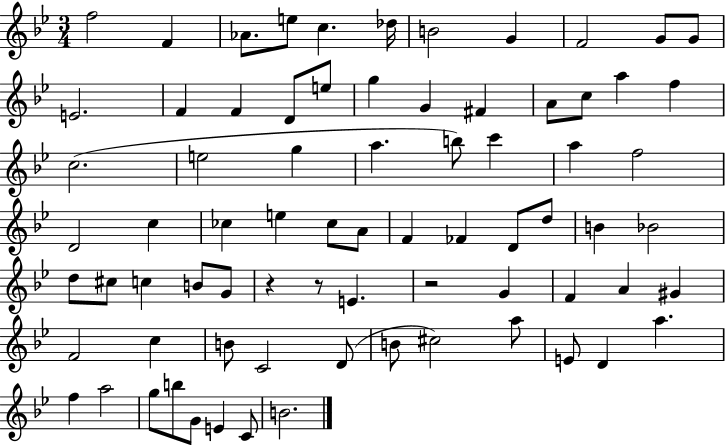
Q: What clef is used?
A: treble